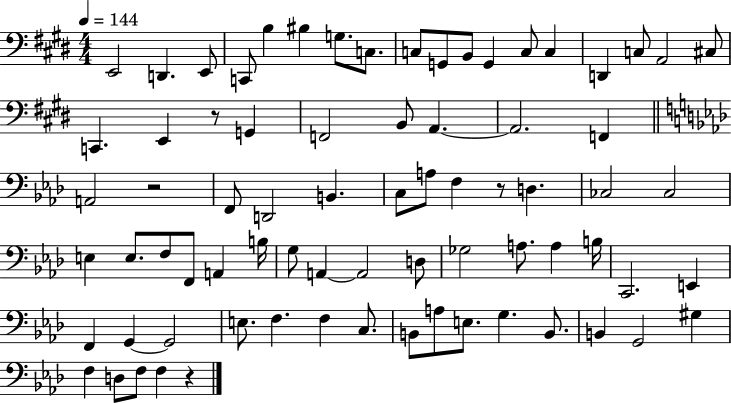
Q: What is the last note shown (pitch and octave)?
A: F3